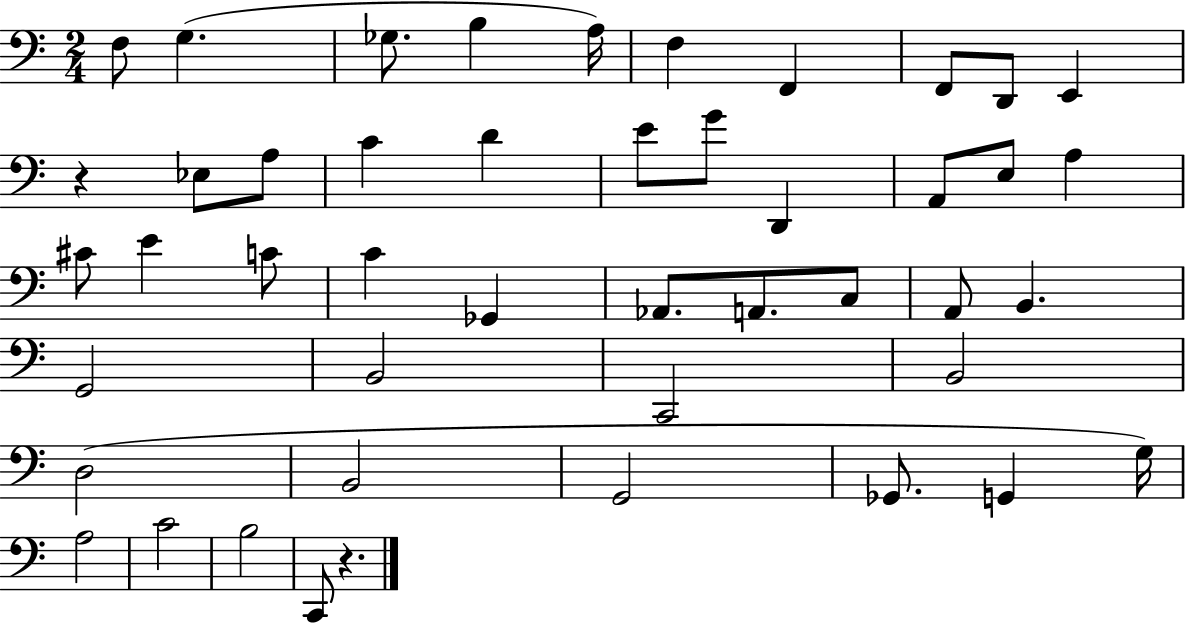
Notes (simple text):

F3/e G3/q. Gb3/e. B3/q A3/s F3/q F2/q F2/e D2/e E2/q R/q Eb3/e A3/e C4/q D4/q E4/e G4/e D2/q A2/e E3/e A3/q C#4/e E4/q C4/e C4/q Gb2/q Ab2/e. A2/e. C3/e A2/e B2/q. G2/h B2/h C2/h B2/h D3/h B2/h G2/h Gb2/e. G2/q G3/s A3/h C4/h B3/h C2/e R/q.